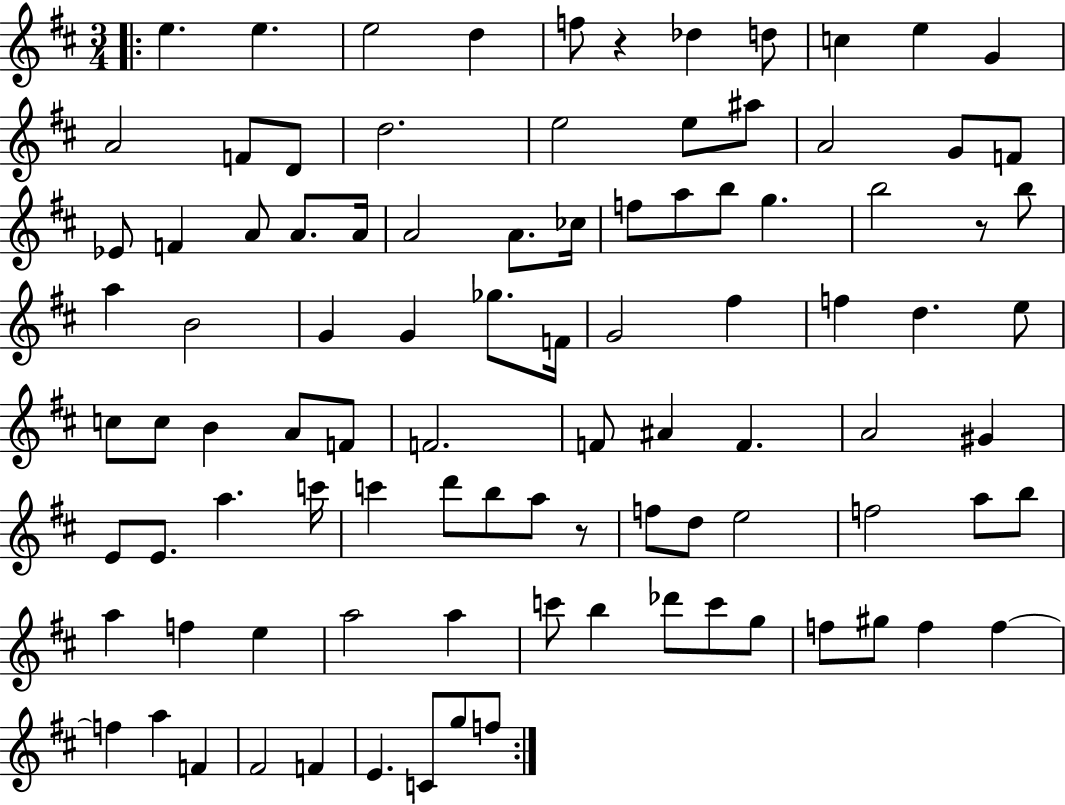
E5/q. E5/q. E5/h D5/q F5/e R/q Db5/q D5/e C5/q E5/q G4/q A4/h F4/e D4/e D5/h. E5/h E5/e A#5/e A4/h G4/e F4/e Eb4/e F4/q A4/e A4/e. A4/s A4/h A4/e. Cb5/s F5/e A5/e B5/e G5/q. B5/h R/e B5/e A5/q B4/h G4/q G4/q Gb5/e. F4/s G4/h F#5/q F5/q D5/q. E5/e C5/e C5/e B4/q A4/e F4/e F4/h. F4/e A#4/q F4/q. A4/h G#4/q E4/e E4/e. A5/q. C6/s C6/q D6/e B5/e A5/e R/e F5/e D5/e E5/h F5/h A5/e B5/e A5/q F5/q E5/q A5/h A5/q C6/e B5/q Db6/e C6/e G5/e F5/e G#5/e F5/q F5/q F5/q A5/q F4/q F#4/h F4/q E4/q. C4/e G5/e F5/e